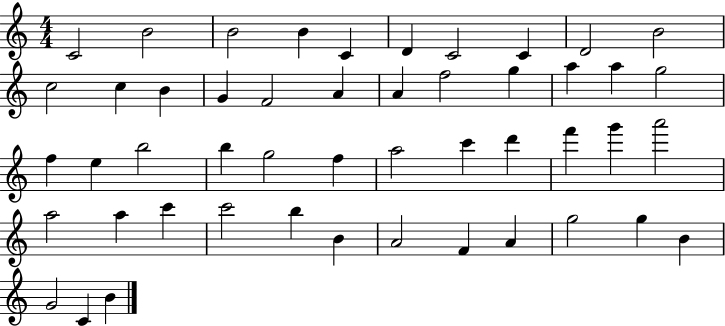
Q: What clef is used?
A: treble